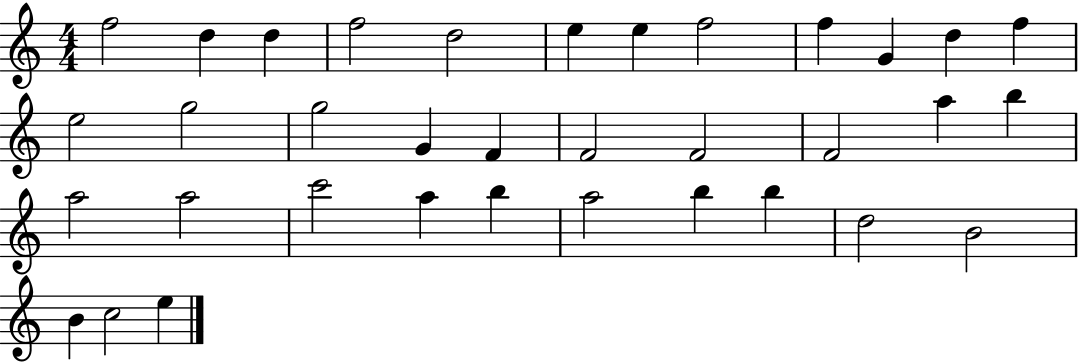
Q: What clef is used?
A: treble